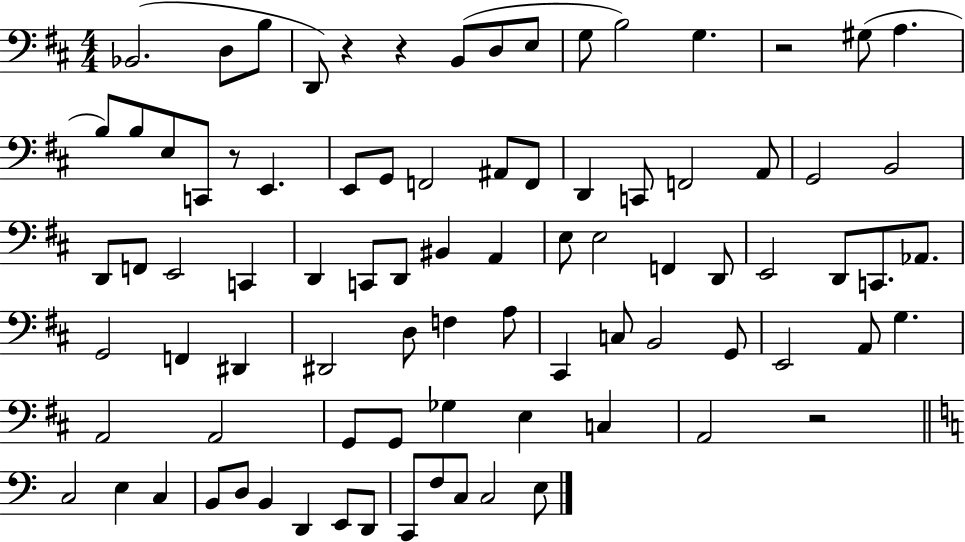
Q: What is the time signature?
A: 4/4